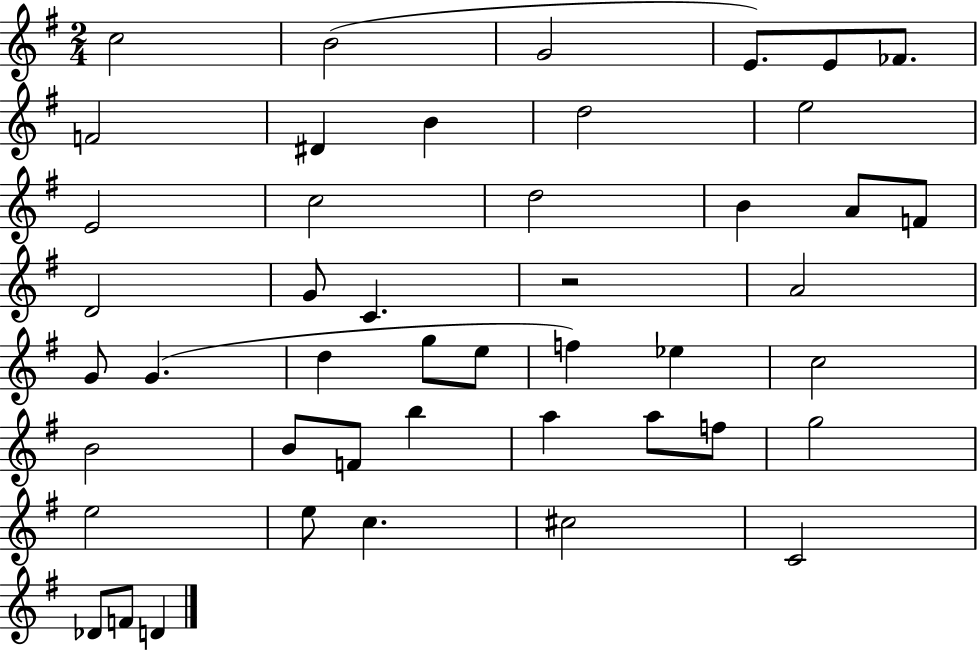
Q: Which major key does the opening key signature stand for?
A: G major